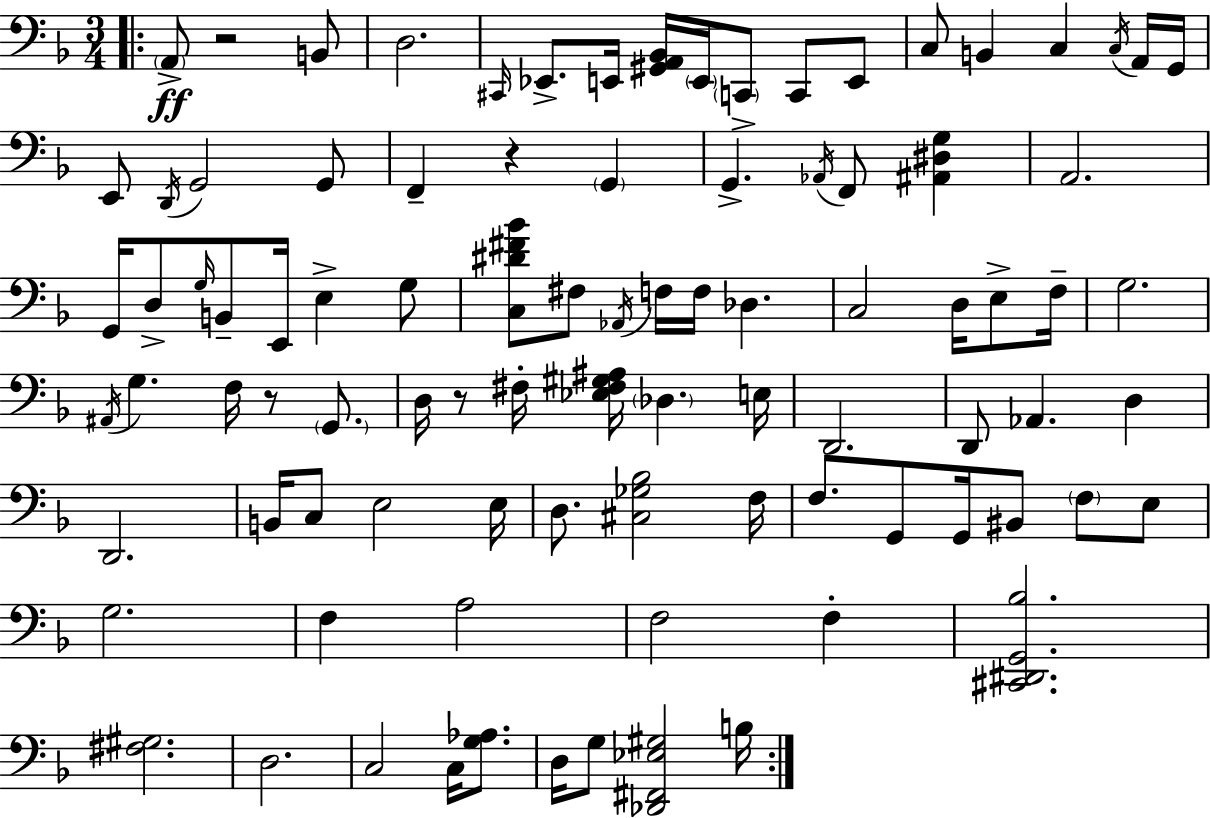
X:1
T:
M:3/4
L:1/8
K:Dm clef=bass
|: !ff!!accent!A,, z4 =B,, | D,6 | {^C,,/2} !accent!_E,,3/2 =E,,/2 [^G,,A,,B,,]/2 =E,,/2 !accent!=C,, =C,, =E,, | C, =B,,2 C,2 {/C,/2} A,,/2 G,,/2 |
E,, {/D,,/2} G,,4 G,, | !tenuto!F,,2 z2 G,,2 | !accent!G,,3 {/_A,,/2} F,, [^A,,^D,G,]2 | A,,6 |
G,,/2 !accent!D, {G,/2} !tenuto!=B,, E,,/2 !accent!E,2 G, | [C,^D^FB] ^F, {/_A,,/2} =F,/2 =F,/2 _D,3 | C,4 D,/2 !accent!E, !tenuto!F,/2 | G,6 |
{/^A,,/2} G,3 F,/2 z G,,3/2 | D,/2 z .^F,/2 [_E,^F,^G,^A,]/2 _D,3 =E,/2 | D,,6 | D,, _A,,3 D,2 |
D,,6 | =B,,/2 C, E,4 E,/2 | D,3/2 [^C,_G,B,]4 F,/2 | F,3/2 G,, G,,/2 ^B,, F, E, |
G,6 | F,2 A,4 | F,4 .F,2 | [^C,,^D,,G,,B,]6 |
[^F,^G,]6 | D,6 | C,4 C,/2 [G,_A,]3/2 | D,/2 G, [_D,,^F,,_E,^G,]4 =B,/2 :|